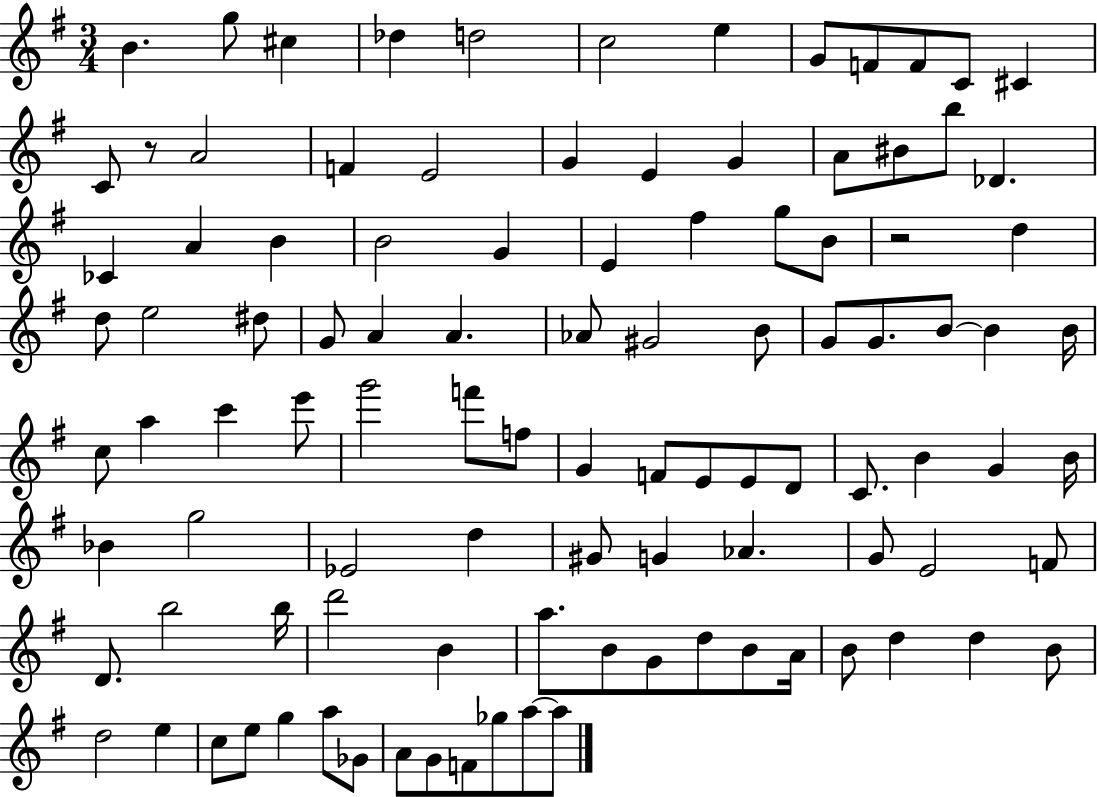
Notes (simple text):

B4/q. G5/e C#5/q Db5/q D5/h C5/h E5/q G4/e F4/e F4/e C4/e C#4/q C4/e R/e A4/h F4/q E4/h G4/q E4/q G4/q A4/e B#4/e B5/e Db4/q. Cb4/q A4/q B4/q B4/h G4/q E4/q F#5/q G5/e B4/e R/h D5/q D5/e E5/h D#5/e G4/e A4/q A4/q. Ab4/e G#4/h B4/e G4/e G4/e. B4/e B4/q B4/s C5/e A5/q C6/q E6/e G6/h F6/e F5/e G4/q F4/e E4/e E4/e D4/e C4/e. B4/q G4/q B4/s Bb4/q G5/h Eb4/h D5/q G#4/e G4/q Ab4/q. G4/e E4/h F4/e D4/e. B5/h B5/s D6/h B4/q A5/e. B4/e G4/e D5/e B4/e A4/s B4/e D5/q D5/q B4/e D5/h E5/q C5/e E5/e G5/q A5/e Gb4/e A4/e G4/e F4/e Gb5/e A5/e A5/e